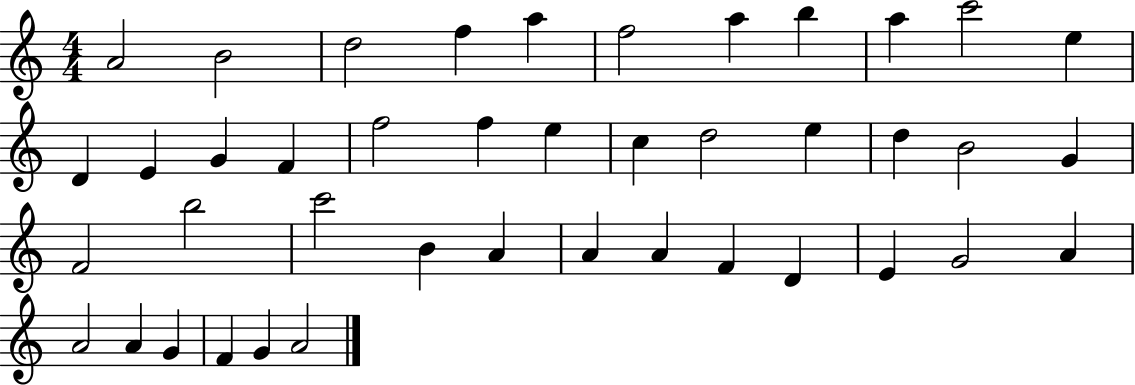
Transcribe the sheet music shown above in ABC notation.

X:1
T:
M:4/4
L:1/8
K:C
A4 B4 | d4 f2 a2 | f4 a2 b2 | a2 c'4 e2 |
D2 E2 G2 F2 | f4 f2 e2 | c2 d4 e2 | d2 B4 G2 |
F4 b4 | c'4 B2 A2 | A2 A2 F2 D2 | E2 G4 A2 |
A4 A2 G2 | F2 G2 A4 |]